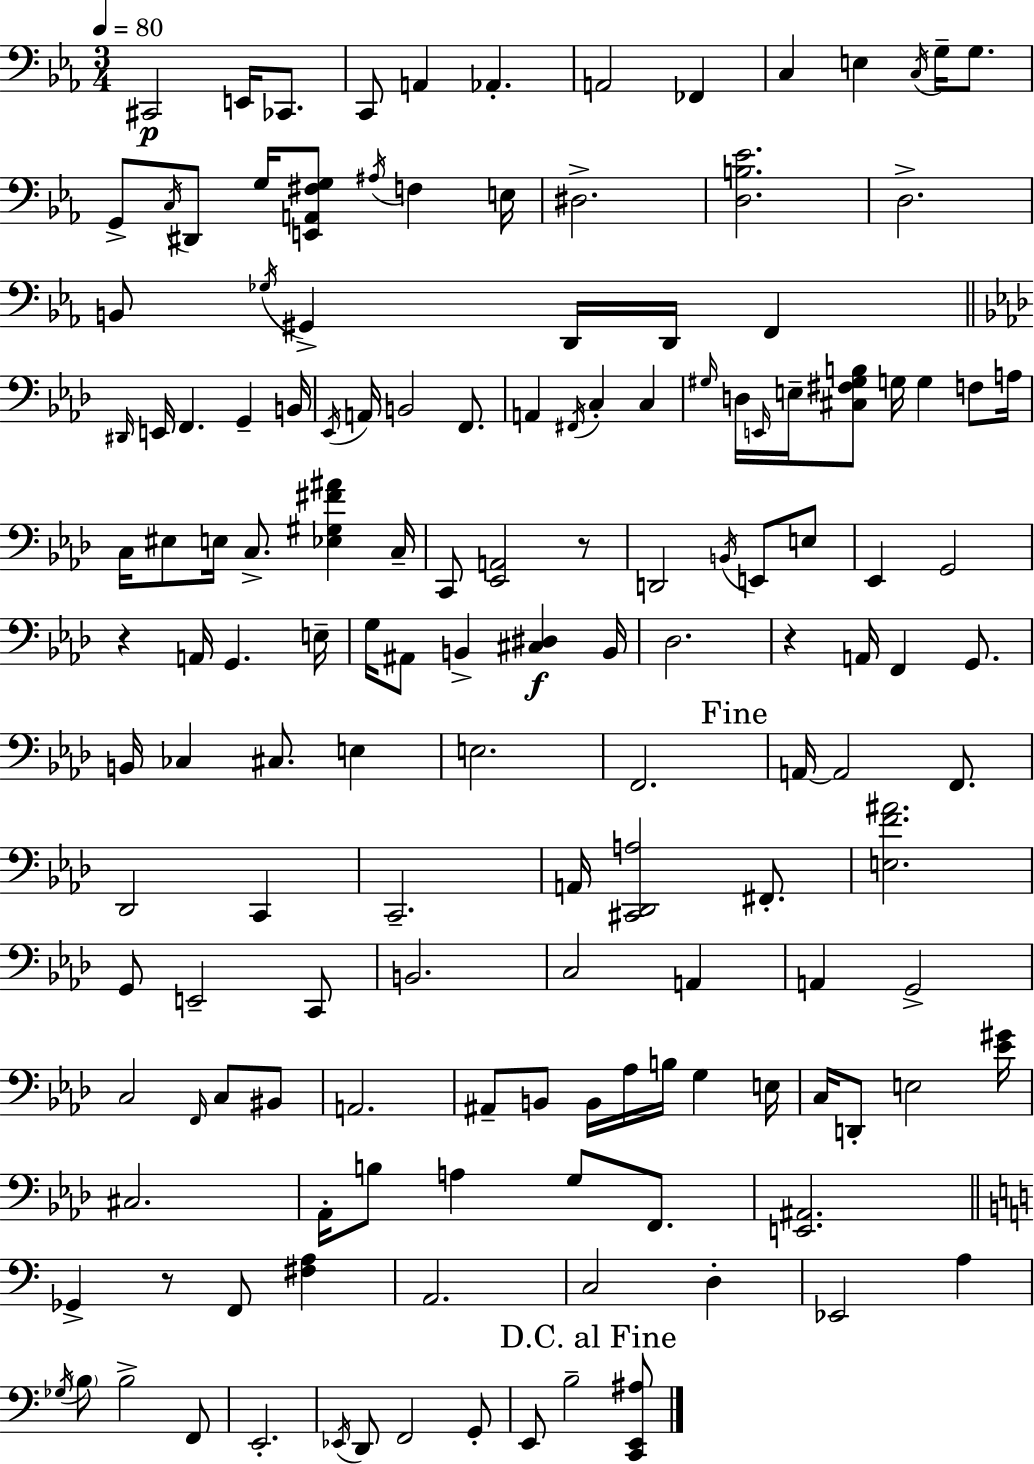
{
  \clef bass
  \numericTimeSignature
  \time 3/4
  \key c \minor
  \tempo 4 = 80
  cis,2\p e,16 ces,8. | c,8 a,4 aes,4.-. | a,2 fes,4 | c4 e4 \acciaccatura { c16 } g16-- g8. | \break g,8-> \acciaccatura { c16 } dis,8 g16 <e, a, fis g>8 \acciaccatura { ais16 } f4 e16 | dis2.-> | <d b ees'>2. | d2.-> | \break b,8 \acciaccatura { ges16 } gis,4-> d,16 d,16 f,4 | \bar "||" \break \key aes \major \grace { dis,16 } e,16 f,4. g,4-- b,16 | \acciaccatura { ees,16 } a,16 b,2 f,8. | a,4 \acciaccatura { fis,16 } c4-. c4 | \grace { gis16 } d16 \grace { e,16 } e16-- <cis fis gis b>8 g16 g4 f8 a16 | \break c16 eis8 e16 c8.-> <ees gis fis' ais'>4 c16-- | c,8 <ees, a,>2 r8 | d,2 \acciaccatura { b,16 } e,8 e8 | ees,4 g,2 | \break r4 a,16 g,4. e16-- | g16 ais,8 b,4-> <cis dis>4\f b,16 | des2. | r4 a,16 f,4 g,8. | \break b,16 ces4 cis8. e4 | e2. | f,2. | \once \override Score.RehearsalMark.break-visibility = #begin-of-line-invisible \once \override Score.RehearsalMark.self-alignment-X = #RIGHT \mark "Fine" a,16~ a,2 f,8. | \break des,2 c,4 | c,2.-- | a,16 <cis, des, a>2 fis,8.-. | <e f' ais'>2. | \break g,8 e,2-- c,8 | b,2. | c2 a,4 | a,4 g,2-> | \break c2 \grace { f,16 } c8 bis,8 | a,2. | ais,8-- b,8 b,16 aes16 b16 g4 e16 | c16 d,8-. e2 <ees' gis'>16 | \break cis2. | aes,16-. b8 a4 g8 f,8. | <e, ais,>2. | \bar "||" \break \key a \minor ges,4-> r8 f,8 <fis a>4 | a,2. | c2 d4-. | ees,2 a4 | \break \acciaccatura { ges16 } \parenthesize b8 b2-> f,8 | e,2.-. | \acciaccatura { ees,16 } d,8 f,2 g,8-. | e,8 b2-- <c, e, ais>8 | \break \once \override Score.RehearsalMark.break-visibility = #begin-of-line-invisible \once \override Score.RehearsalMark.self-alignment-X = #RIGHT \mark "D.C. al Fine" \bar "|."
}